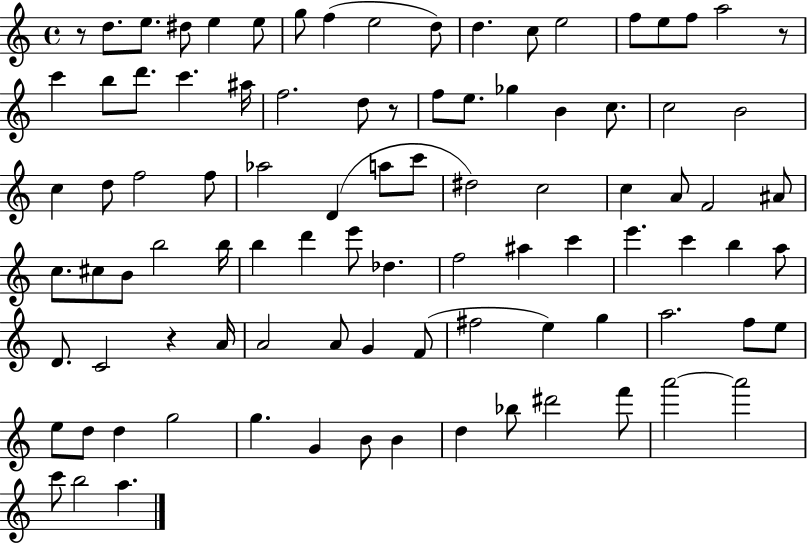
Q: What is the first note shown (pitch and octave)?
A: D5